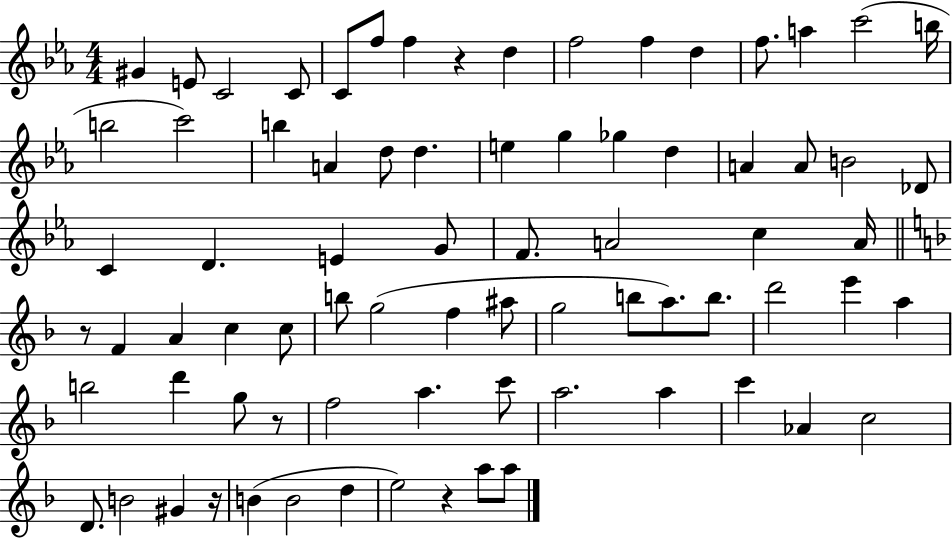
{
  \clef treble
  \numericTimeSignature
  \time 4/4
  \key ees \major
  gis'4 e'8 c'2 c'8 | c'8 f''8 f''4 r4 d''4 | f''2 f''4 d''4 | f''8. a''4 c'''2( b''16 | \break b''2 c'''2) | b''4 a'4 d''8 d''4. | e''4 g''4 ges''4 d''4 | a'4 a'8 b'2 des'8 | \break c'4 d'4. e'4 g'8 | f'8. a'2 c''4 a'16 | \bar "||" \break \key f \major r8 f'4 a'4 c''4 c''8 | b''8 g''2( f''4 ais''8 | g''2 b''8 a''8.) b''8. | d'''2 e'''4 a''4 | \break b''2 d'''4 g''8 r8 | f''2 a''4. c'''8 | a''2. a''4 | c'''4 aes'4 c''2 | \break d'8. b'2 gis'4 r16 | b'4( b'2 d''4 | e''2) r4 a''8 a''8 | \bar "|."
}